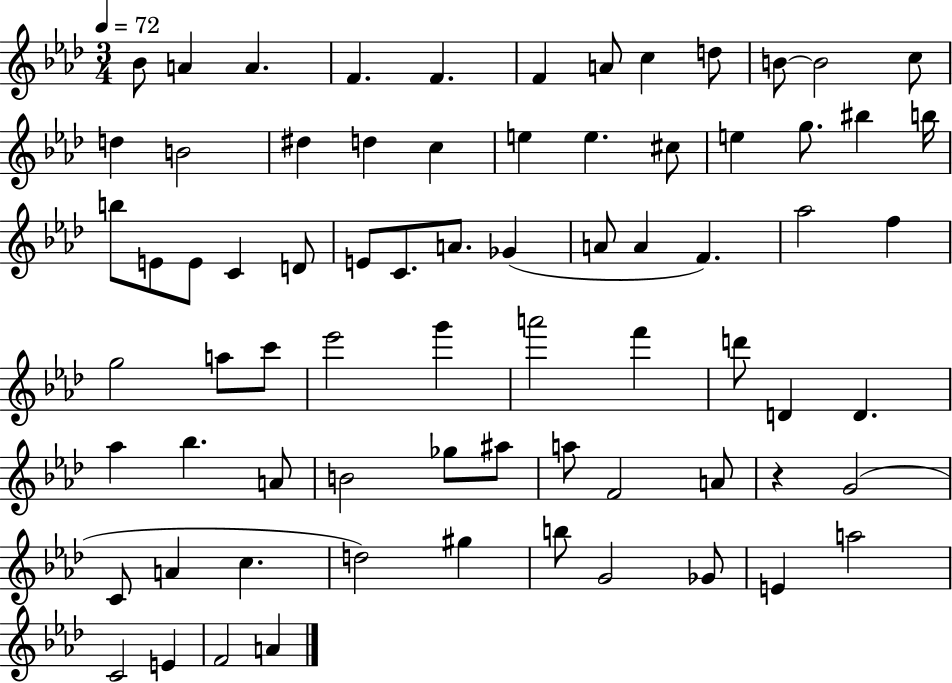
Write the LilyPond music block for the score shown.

{
  \clef treble
  \numericTimeSignature
  \time 3/4
  \key aes \major
  \tempo 4 = 72
  bes'8 a'4 a'4. | f'4. f'4. | f'4 a'8 c''4 d''8 | b'8~ b'2 c''8 | \break d''4 b'2 | dis''4 d''4 c''4 | e''4 e''4. cis''8 | e''4 g''8. bis''4 b''16 | \break b''8 e'8 e'8 c'4 d'8 | e'8 c'8. a'8. ges'4( | a'8 a'4 f'4.) | aes''2 f''4 | \break g''2 a''8 c'''8 | ees'''2 g'''4 | a'''2 f'''4 | d'''8 d'4 d'4. | \break aes''4 bes''4. a'8 | b'2 ges''8 ais''8 | a''8 f'2 a'8 | r4 g'2( | \break c'8 a'4 c''4. | d''2) gis''4 | b''8 g'2 ges'8 | e'4 a''2 | \break c'2 e'4 | f'2 a'4 | \bar "|."
}